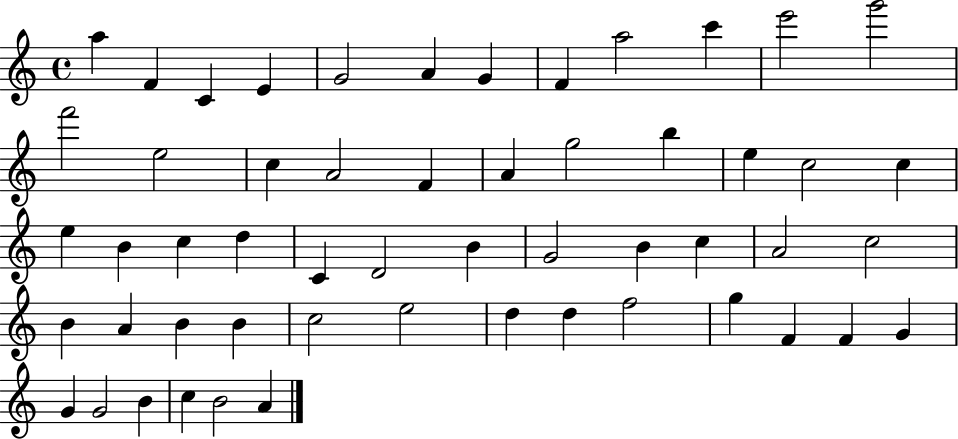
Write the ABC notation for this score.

X:1
T:
M:C
L:1/8
K:C
a2 F2 C2 E2 | G4 A2 G2 | F2 a4 c'2 | e'4 g'4 |
f'4 e4 | c2 A4 F2 | A2 g4 b2 | e2 c4 c2 |
e2 B2 c2 d2 | C2 D4 B2 | G4 B2 c2 | A4 c4 |
B2 A2 B2 B2 | c4 e4 | d2 d2 f4 | g2 F2 F2 G2 |
G2 G4 B2 | c2 B4 A2 |]